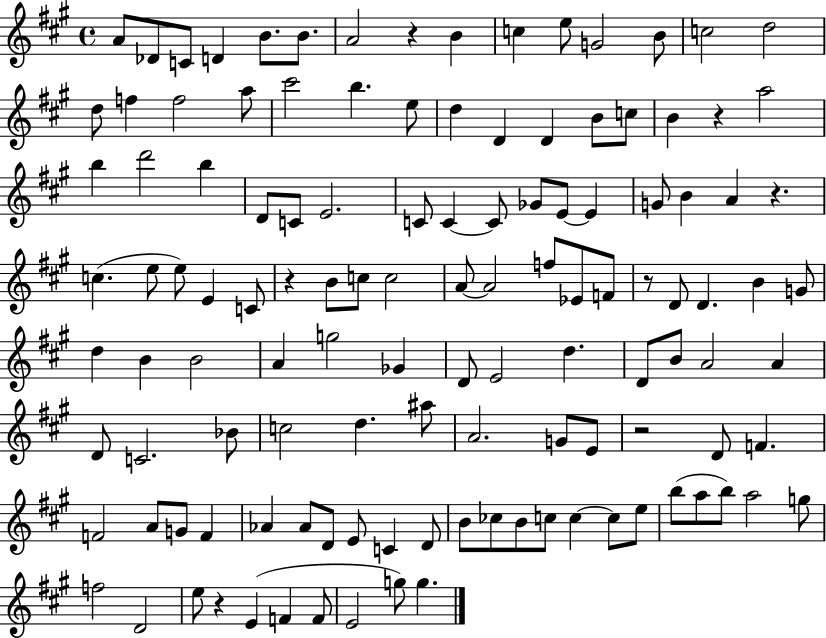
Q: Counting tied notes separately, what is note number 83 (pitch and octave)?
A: D4